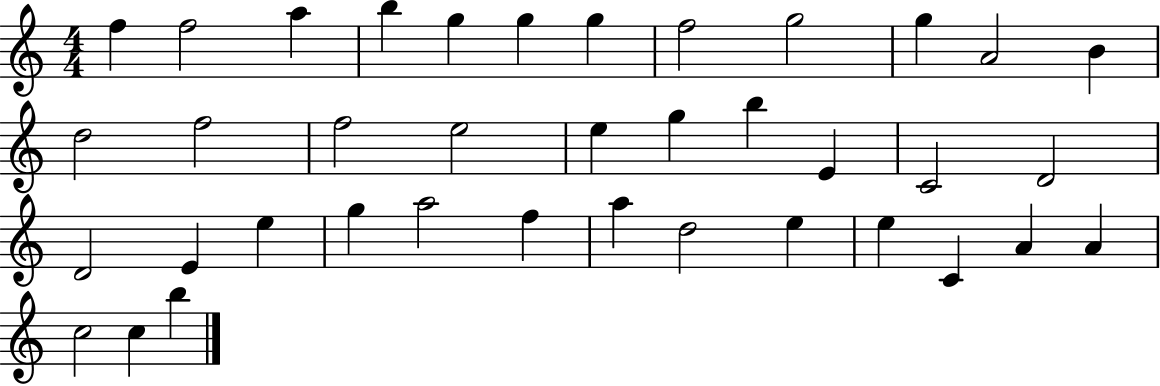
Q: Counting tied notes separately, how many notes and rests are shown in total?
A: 38